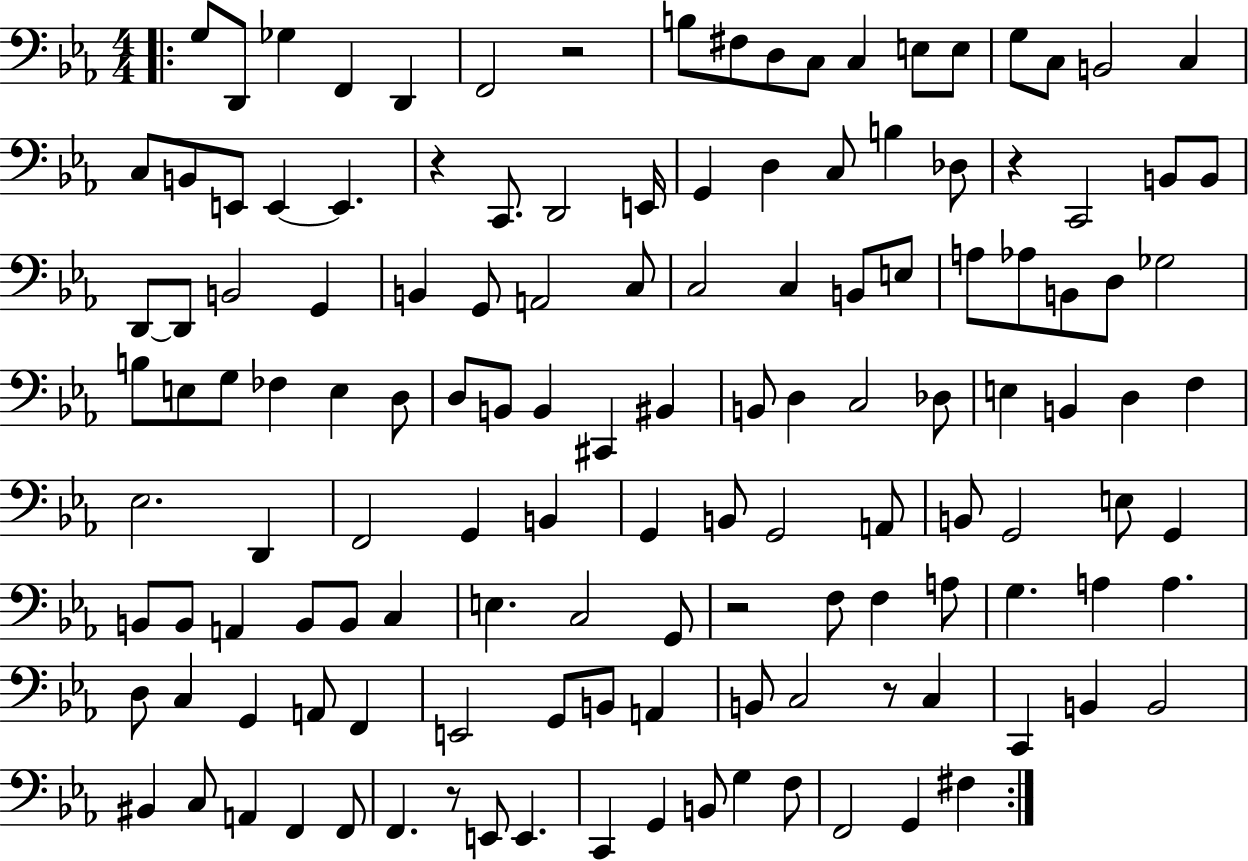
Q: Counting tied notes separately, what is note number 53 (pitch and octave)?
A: G3